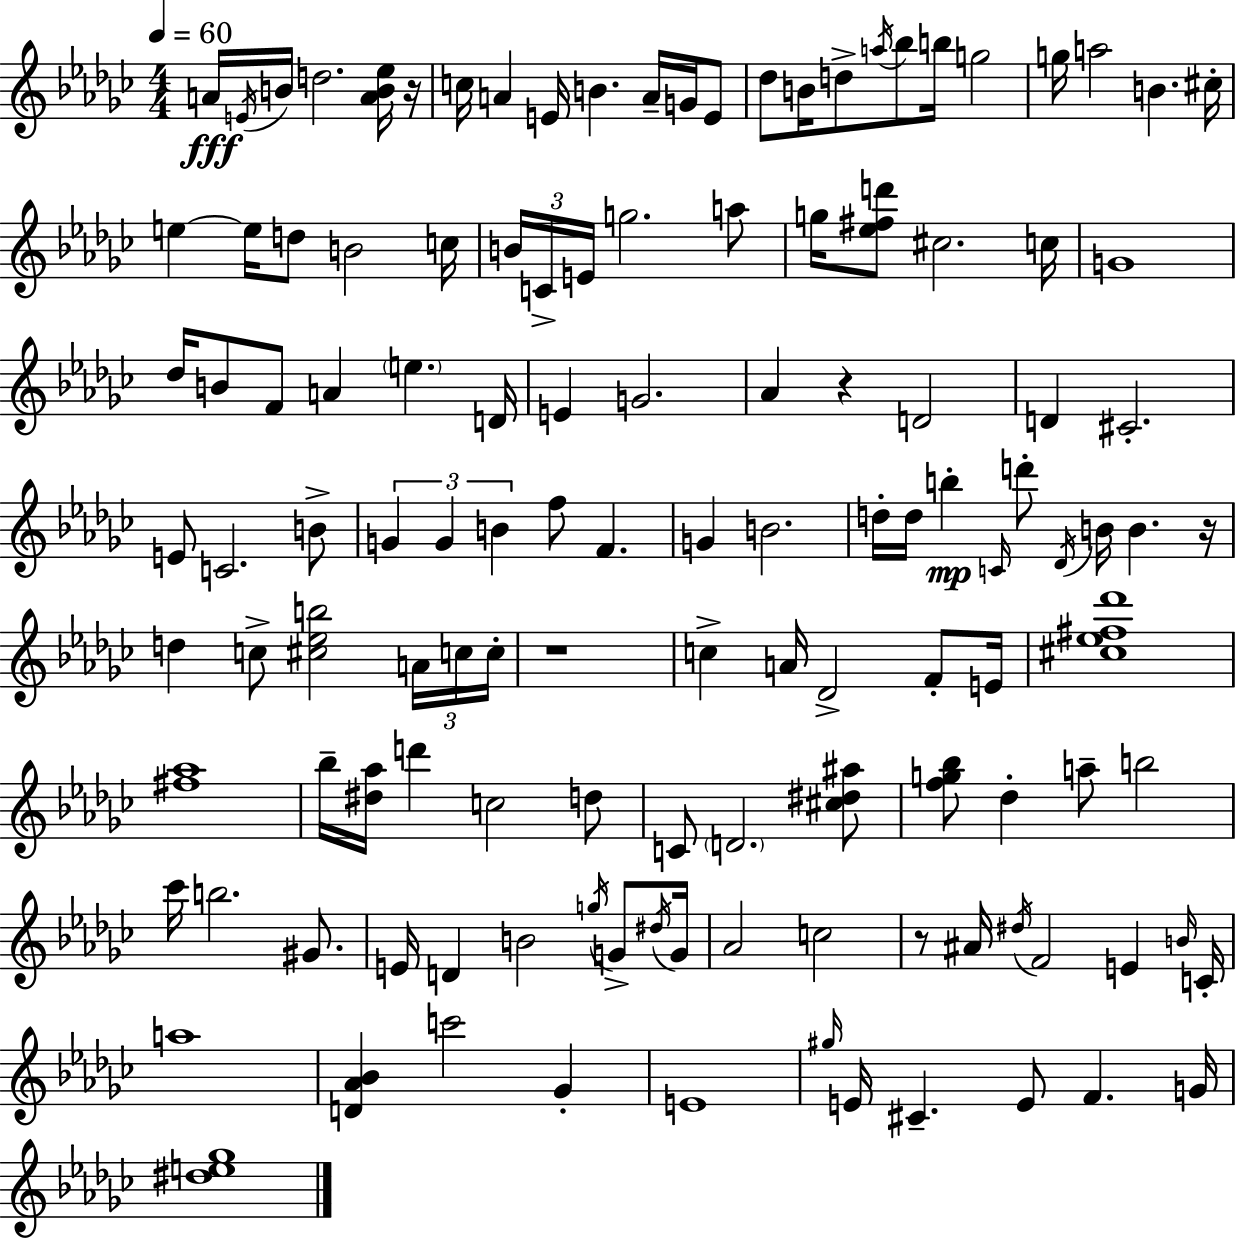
X:1
T:
M:4/4
L:1/8
Q:1/4=60
K:Ebm
!fff!=A/2 {/=E/2} =B/2 =d6 [=A=B_e]/2 z/2 | =c/2 =A2 =E/2 =B3 !tenuto!=A/2 =G/2 =E | d =B/2 !accent!=d {/=a/2} _b =b/2 =g4 | =g/2 =a4 =B3 .^c/2 |
=e2- =e/2 =d =B4 =c/2 | (3=B/2 !accent!=C/2 =E/2 =g6 =a | =g/2 [e^f=d'] ^c6 =c/2 | =G8 |
d/2 =B F =A2 =e3 =D/2 | =E2 =G6 | A2 z2 =D4 | =D2 .^C6 |
=E =C6 !accent!=B | (3=G2 =G2 =B2 f F3 | =G2 =B6 | .=d/2 =d/2 !mp!.=b2 {=C/2} .=d' {/_D/2} =B/2 =B3 z/2 |
=d2 !accent!=c [^ce=b]4 (3=A/2 =c/2 .=c/2 | z8 | !accent!=c2 =A/2 !accent!D4 .F =E/2 | [^ce^fd']8 |
[^fa]8 | !tenuto!b/2 [^da]/2 =d'2 =c4 =d | =C =D6 [^c^d^a] | [f=gb] .d2 !tenuto!=a =b4 |
c'/2 =b6 ^G3/2 | =E/2 =D2 =B4 {/=g/2} !accent!=G {/^d/2} =G/2 | A4 =c4 | z ^A/2 {/^d/2} F4 =E2 {=B/2} .=C/2 |
=a8 | [=DAB]2 =c'4 .G2 | =E8 | {^g/2} =E/2 !tenuto!^C3 =E F3 =G/2 |
[^d=eg]8 |]